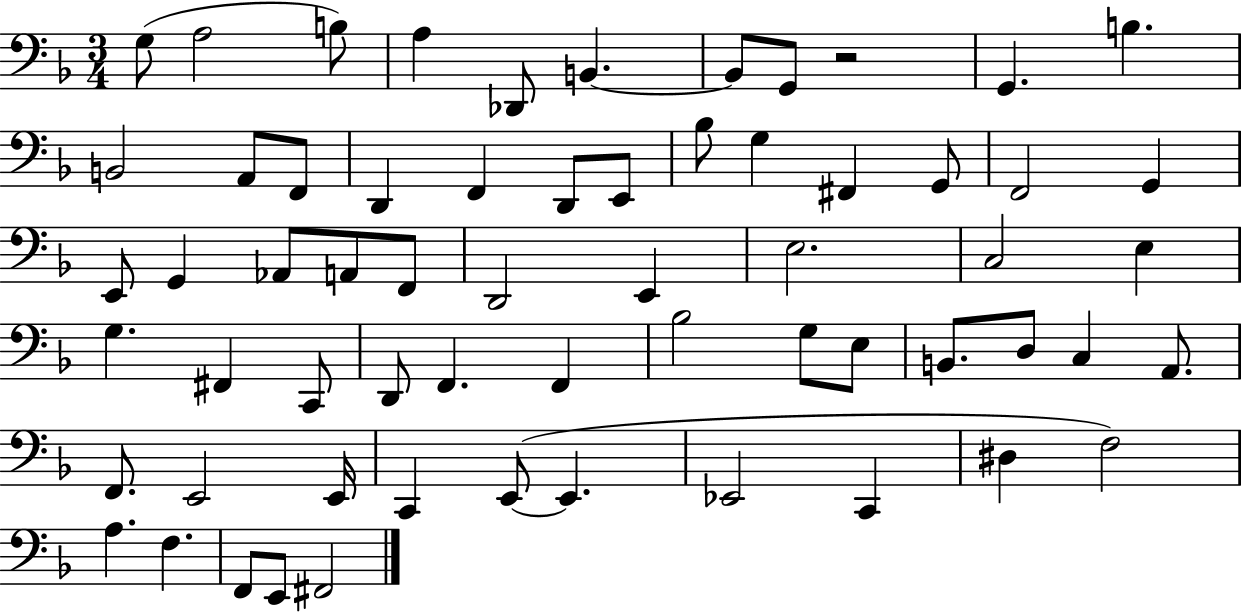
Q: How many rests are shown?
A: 1